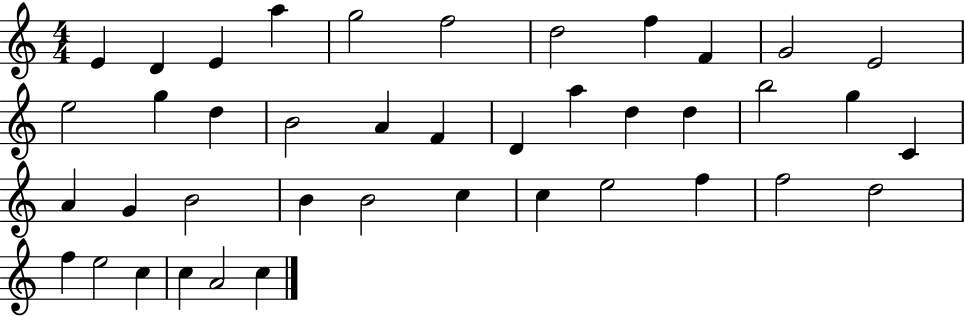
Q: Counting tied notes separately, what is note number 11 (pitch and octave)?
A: E4